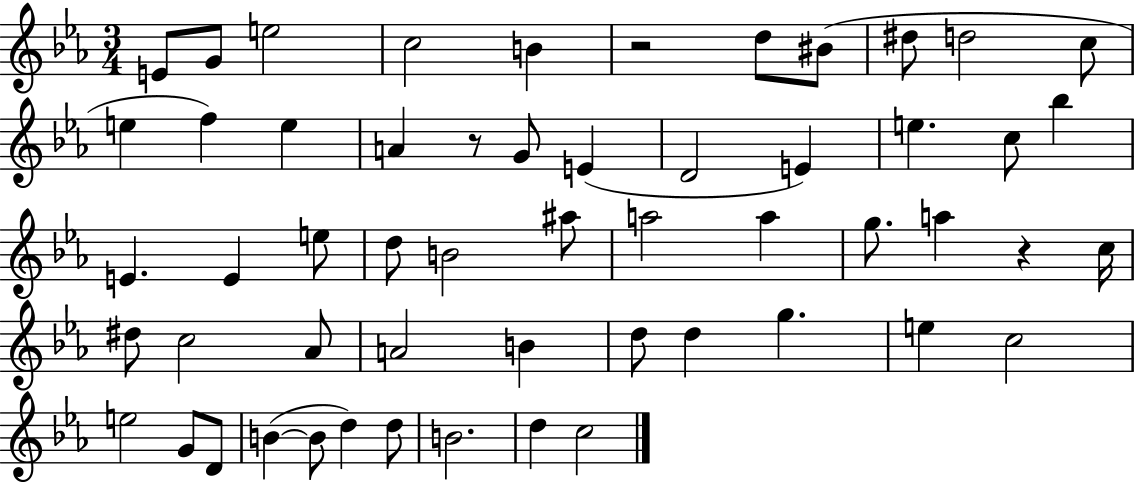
X:1
T:
M:3/4
L:1/8
K:Eb
=E G =e4 | c4 =B2 | z4 d (^B | ^d =d4 c |
=e2 f2) =e2 | =A2 z G (=E2 | D4 =E2) | =e3 c b2 |
=E3 =E2 =e | d =B4 ^a | =a4 =a2 | g3/2 =a2 z2 c/2 |
^d c4 A | =A4 =B2 | d d2 g3 | =e2 c4 |
=e4 G D | (=B2- =B d2) d | =B6 | d2 c4 |]